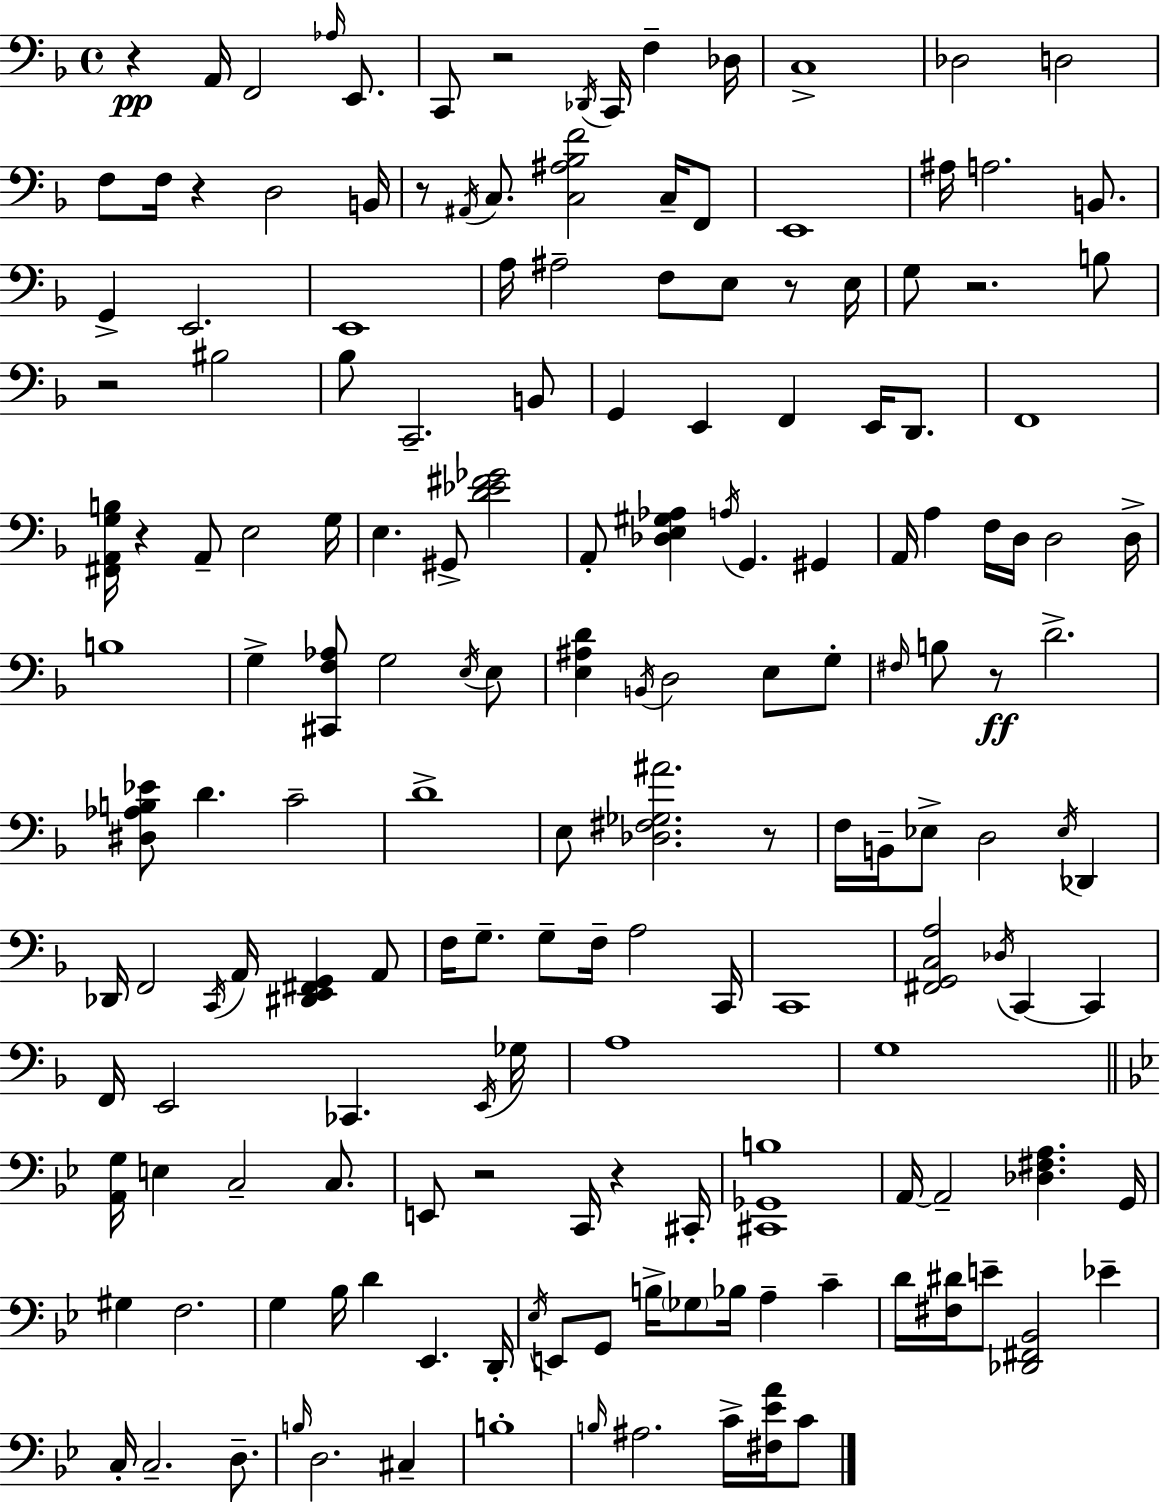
X:1
T:
M:C
L:1/8
K:F clef=bass
!pp!z2 A,,/2 F,,4 {_A,/2} E,,3/2 | C,, z4 {/_D,,/2} C,,/2 !tenuto!F,2 _D,/2 | !accent!C,8 | _D,4 =D,4 |
F, F,/2 z2 D,4 =B,,/2 | z {/^A,,/2} C,3/2 [C,^A,B,F]4 !tenuto!C,/2 F,, | E,,8 | ^A,/2 =A,6 =B,,3/2 |
!accent!G,,2 E,,6 | E,,8 | A,/2 !tenuto!^A,4 F, E, z E,/2 | G, z6 =B, |
z4 ^B,4 | B, !tenuto!C,,6 =B,, | G,,2 E,,2 F,,2 E,,/2 D,,3/2 | F,,8 |
[^F,,A,,G,=B,]/2 z2 !tenuto!A,, E,4 G,/2 | E,3 !accent!^G,, [D_E^F_G]4 | .A,, [_D,E,^G,_A,]2 {/=A,/2} =G,,3 ^G,,2 | A,,/2 A,2 F,/2 D,/2 D,4 !accent!D,/2 |
=B,8 | !accent!G,2 [^C,,F,_A,] G,4 {/E,/2} E, | [E,^A,D]2 {/=B,,/2} D,4 E, .G, | {^F,/2} =B, !ff!z !accent!D6 |
[^D,_A,=B,_E] =D3 !tenuto!C4 | !accent!D8 | E, [_D,^F,_G,^A]6 z | F,/2 !tenuto!=B,,/2 !accent!_E, D,4 {/_E,/2} _D,,2 |
_D,,/2 F,,4 {/C,,/2} A,,/2 [^D,,E,,^F,,G,,]2 A,, | F,/2 !tenuto!G,3/2 !tenuto!G, !tenuto!F,/2 A,4 C,,/2 | C,,8 | [^F,,G,,C,A,]4 {/_D,/2} C,,2- C,,2 |
F,,/2 E,,4 _C,,3 {/E,,/2} _G,/2 | A,8 | G,8 ||
K:Bb clef=bass
[A,,G,]/2 =E,2 !tenuto!C,4 C,3/2 | =E,, z4 C,,/2 z2 .^C,,/2 | [^C,,_G,,=B,]8 | A,,/2- !tenuto!A,,4 [_D,^F,A,]3 G,,/2 |
^G,2 F,6 | G,2 B,/2 D2 E,,3 .D,,/2 | {/E,/2} =E,, G,, !accent!=B,/2 _G, _B,/2 !tenuto!A,2 !tenuto!C2 | D/2 [^F,^D]/2 !tenuto!=E [_D,,^F,,B,,]4 !tenuto!_E2 |
.C,/2 !tenuto!C,6 !tenuto!D,3/2 | {=B,/2} D,6 !tenuto!^C,2 | .=B,8 | {=B,/2} ^A,6 !accent!C/2 [^F,E=A]/2 C |]